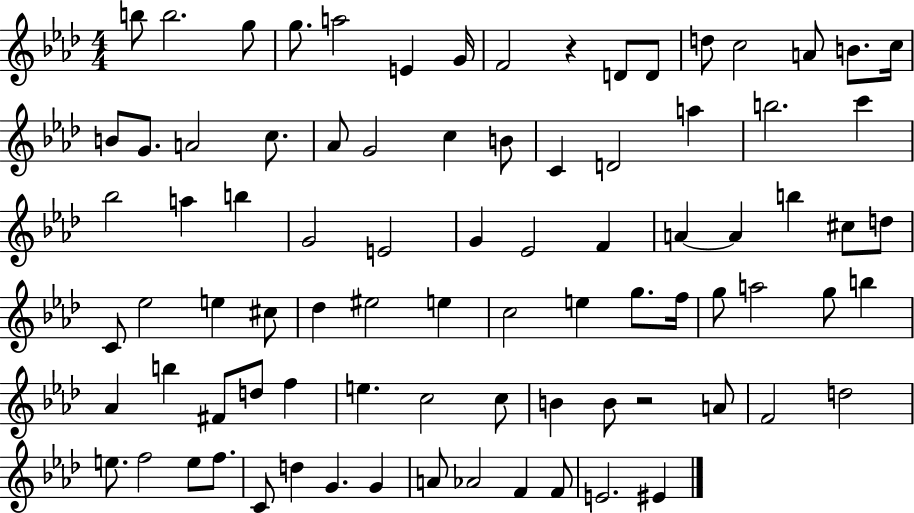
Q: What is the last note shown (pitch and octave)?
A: E#4